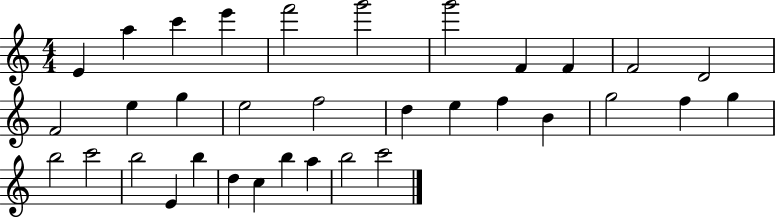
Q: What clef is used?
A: treble